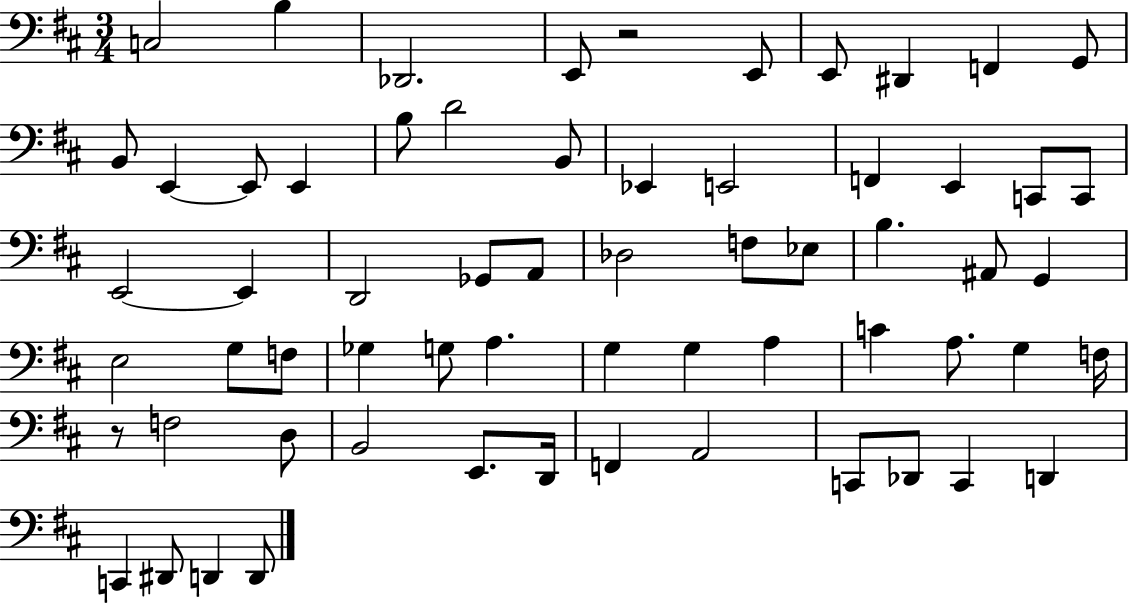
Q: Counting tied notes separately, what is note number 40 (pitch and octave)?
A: G3